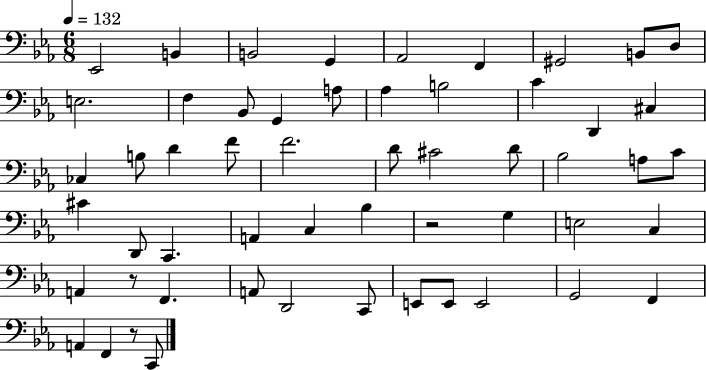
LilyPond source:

{
  \clef bass
  \numericTimeSignature
  \time 6/8
  \key ees \major
  \tempo 4 = 132
  ees,2 b,4 | b,2 g,4 | aes,2 f,4 | gis,2 b,8 d8 | \break e2. | f4 bes,8 g,4 a8 | aes4 b2 | c'4 d,4 cis4 | \break ces4 b8 d'4 f'8 | f'2. | d'8 cis'2 d'8 | bes2 a8 c'8 | \break cis'4 d,8 c,4. | a,4 c4 bes4 | r2 g4 | e2 c4 | \break a,4 r8 f,4. | a,8 d,2 c,8 | e,8 e,8 e,2 | g,2 f,4 | \break a,4 f,4 r8 c,8 | \bar "|."
}